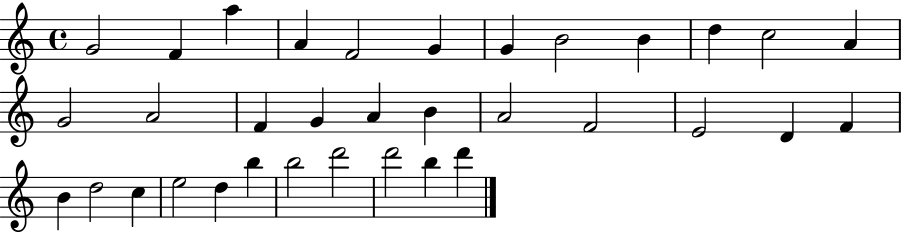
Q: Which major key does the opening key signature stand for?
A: C major